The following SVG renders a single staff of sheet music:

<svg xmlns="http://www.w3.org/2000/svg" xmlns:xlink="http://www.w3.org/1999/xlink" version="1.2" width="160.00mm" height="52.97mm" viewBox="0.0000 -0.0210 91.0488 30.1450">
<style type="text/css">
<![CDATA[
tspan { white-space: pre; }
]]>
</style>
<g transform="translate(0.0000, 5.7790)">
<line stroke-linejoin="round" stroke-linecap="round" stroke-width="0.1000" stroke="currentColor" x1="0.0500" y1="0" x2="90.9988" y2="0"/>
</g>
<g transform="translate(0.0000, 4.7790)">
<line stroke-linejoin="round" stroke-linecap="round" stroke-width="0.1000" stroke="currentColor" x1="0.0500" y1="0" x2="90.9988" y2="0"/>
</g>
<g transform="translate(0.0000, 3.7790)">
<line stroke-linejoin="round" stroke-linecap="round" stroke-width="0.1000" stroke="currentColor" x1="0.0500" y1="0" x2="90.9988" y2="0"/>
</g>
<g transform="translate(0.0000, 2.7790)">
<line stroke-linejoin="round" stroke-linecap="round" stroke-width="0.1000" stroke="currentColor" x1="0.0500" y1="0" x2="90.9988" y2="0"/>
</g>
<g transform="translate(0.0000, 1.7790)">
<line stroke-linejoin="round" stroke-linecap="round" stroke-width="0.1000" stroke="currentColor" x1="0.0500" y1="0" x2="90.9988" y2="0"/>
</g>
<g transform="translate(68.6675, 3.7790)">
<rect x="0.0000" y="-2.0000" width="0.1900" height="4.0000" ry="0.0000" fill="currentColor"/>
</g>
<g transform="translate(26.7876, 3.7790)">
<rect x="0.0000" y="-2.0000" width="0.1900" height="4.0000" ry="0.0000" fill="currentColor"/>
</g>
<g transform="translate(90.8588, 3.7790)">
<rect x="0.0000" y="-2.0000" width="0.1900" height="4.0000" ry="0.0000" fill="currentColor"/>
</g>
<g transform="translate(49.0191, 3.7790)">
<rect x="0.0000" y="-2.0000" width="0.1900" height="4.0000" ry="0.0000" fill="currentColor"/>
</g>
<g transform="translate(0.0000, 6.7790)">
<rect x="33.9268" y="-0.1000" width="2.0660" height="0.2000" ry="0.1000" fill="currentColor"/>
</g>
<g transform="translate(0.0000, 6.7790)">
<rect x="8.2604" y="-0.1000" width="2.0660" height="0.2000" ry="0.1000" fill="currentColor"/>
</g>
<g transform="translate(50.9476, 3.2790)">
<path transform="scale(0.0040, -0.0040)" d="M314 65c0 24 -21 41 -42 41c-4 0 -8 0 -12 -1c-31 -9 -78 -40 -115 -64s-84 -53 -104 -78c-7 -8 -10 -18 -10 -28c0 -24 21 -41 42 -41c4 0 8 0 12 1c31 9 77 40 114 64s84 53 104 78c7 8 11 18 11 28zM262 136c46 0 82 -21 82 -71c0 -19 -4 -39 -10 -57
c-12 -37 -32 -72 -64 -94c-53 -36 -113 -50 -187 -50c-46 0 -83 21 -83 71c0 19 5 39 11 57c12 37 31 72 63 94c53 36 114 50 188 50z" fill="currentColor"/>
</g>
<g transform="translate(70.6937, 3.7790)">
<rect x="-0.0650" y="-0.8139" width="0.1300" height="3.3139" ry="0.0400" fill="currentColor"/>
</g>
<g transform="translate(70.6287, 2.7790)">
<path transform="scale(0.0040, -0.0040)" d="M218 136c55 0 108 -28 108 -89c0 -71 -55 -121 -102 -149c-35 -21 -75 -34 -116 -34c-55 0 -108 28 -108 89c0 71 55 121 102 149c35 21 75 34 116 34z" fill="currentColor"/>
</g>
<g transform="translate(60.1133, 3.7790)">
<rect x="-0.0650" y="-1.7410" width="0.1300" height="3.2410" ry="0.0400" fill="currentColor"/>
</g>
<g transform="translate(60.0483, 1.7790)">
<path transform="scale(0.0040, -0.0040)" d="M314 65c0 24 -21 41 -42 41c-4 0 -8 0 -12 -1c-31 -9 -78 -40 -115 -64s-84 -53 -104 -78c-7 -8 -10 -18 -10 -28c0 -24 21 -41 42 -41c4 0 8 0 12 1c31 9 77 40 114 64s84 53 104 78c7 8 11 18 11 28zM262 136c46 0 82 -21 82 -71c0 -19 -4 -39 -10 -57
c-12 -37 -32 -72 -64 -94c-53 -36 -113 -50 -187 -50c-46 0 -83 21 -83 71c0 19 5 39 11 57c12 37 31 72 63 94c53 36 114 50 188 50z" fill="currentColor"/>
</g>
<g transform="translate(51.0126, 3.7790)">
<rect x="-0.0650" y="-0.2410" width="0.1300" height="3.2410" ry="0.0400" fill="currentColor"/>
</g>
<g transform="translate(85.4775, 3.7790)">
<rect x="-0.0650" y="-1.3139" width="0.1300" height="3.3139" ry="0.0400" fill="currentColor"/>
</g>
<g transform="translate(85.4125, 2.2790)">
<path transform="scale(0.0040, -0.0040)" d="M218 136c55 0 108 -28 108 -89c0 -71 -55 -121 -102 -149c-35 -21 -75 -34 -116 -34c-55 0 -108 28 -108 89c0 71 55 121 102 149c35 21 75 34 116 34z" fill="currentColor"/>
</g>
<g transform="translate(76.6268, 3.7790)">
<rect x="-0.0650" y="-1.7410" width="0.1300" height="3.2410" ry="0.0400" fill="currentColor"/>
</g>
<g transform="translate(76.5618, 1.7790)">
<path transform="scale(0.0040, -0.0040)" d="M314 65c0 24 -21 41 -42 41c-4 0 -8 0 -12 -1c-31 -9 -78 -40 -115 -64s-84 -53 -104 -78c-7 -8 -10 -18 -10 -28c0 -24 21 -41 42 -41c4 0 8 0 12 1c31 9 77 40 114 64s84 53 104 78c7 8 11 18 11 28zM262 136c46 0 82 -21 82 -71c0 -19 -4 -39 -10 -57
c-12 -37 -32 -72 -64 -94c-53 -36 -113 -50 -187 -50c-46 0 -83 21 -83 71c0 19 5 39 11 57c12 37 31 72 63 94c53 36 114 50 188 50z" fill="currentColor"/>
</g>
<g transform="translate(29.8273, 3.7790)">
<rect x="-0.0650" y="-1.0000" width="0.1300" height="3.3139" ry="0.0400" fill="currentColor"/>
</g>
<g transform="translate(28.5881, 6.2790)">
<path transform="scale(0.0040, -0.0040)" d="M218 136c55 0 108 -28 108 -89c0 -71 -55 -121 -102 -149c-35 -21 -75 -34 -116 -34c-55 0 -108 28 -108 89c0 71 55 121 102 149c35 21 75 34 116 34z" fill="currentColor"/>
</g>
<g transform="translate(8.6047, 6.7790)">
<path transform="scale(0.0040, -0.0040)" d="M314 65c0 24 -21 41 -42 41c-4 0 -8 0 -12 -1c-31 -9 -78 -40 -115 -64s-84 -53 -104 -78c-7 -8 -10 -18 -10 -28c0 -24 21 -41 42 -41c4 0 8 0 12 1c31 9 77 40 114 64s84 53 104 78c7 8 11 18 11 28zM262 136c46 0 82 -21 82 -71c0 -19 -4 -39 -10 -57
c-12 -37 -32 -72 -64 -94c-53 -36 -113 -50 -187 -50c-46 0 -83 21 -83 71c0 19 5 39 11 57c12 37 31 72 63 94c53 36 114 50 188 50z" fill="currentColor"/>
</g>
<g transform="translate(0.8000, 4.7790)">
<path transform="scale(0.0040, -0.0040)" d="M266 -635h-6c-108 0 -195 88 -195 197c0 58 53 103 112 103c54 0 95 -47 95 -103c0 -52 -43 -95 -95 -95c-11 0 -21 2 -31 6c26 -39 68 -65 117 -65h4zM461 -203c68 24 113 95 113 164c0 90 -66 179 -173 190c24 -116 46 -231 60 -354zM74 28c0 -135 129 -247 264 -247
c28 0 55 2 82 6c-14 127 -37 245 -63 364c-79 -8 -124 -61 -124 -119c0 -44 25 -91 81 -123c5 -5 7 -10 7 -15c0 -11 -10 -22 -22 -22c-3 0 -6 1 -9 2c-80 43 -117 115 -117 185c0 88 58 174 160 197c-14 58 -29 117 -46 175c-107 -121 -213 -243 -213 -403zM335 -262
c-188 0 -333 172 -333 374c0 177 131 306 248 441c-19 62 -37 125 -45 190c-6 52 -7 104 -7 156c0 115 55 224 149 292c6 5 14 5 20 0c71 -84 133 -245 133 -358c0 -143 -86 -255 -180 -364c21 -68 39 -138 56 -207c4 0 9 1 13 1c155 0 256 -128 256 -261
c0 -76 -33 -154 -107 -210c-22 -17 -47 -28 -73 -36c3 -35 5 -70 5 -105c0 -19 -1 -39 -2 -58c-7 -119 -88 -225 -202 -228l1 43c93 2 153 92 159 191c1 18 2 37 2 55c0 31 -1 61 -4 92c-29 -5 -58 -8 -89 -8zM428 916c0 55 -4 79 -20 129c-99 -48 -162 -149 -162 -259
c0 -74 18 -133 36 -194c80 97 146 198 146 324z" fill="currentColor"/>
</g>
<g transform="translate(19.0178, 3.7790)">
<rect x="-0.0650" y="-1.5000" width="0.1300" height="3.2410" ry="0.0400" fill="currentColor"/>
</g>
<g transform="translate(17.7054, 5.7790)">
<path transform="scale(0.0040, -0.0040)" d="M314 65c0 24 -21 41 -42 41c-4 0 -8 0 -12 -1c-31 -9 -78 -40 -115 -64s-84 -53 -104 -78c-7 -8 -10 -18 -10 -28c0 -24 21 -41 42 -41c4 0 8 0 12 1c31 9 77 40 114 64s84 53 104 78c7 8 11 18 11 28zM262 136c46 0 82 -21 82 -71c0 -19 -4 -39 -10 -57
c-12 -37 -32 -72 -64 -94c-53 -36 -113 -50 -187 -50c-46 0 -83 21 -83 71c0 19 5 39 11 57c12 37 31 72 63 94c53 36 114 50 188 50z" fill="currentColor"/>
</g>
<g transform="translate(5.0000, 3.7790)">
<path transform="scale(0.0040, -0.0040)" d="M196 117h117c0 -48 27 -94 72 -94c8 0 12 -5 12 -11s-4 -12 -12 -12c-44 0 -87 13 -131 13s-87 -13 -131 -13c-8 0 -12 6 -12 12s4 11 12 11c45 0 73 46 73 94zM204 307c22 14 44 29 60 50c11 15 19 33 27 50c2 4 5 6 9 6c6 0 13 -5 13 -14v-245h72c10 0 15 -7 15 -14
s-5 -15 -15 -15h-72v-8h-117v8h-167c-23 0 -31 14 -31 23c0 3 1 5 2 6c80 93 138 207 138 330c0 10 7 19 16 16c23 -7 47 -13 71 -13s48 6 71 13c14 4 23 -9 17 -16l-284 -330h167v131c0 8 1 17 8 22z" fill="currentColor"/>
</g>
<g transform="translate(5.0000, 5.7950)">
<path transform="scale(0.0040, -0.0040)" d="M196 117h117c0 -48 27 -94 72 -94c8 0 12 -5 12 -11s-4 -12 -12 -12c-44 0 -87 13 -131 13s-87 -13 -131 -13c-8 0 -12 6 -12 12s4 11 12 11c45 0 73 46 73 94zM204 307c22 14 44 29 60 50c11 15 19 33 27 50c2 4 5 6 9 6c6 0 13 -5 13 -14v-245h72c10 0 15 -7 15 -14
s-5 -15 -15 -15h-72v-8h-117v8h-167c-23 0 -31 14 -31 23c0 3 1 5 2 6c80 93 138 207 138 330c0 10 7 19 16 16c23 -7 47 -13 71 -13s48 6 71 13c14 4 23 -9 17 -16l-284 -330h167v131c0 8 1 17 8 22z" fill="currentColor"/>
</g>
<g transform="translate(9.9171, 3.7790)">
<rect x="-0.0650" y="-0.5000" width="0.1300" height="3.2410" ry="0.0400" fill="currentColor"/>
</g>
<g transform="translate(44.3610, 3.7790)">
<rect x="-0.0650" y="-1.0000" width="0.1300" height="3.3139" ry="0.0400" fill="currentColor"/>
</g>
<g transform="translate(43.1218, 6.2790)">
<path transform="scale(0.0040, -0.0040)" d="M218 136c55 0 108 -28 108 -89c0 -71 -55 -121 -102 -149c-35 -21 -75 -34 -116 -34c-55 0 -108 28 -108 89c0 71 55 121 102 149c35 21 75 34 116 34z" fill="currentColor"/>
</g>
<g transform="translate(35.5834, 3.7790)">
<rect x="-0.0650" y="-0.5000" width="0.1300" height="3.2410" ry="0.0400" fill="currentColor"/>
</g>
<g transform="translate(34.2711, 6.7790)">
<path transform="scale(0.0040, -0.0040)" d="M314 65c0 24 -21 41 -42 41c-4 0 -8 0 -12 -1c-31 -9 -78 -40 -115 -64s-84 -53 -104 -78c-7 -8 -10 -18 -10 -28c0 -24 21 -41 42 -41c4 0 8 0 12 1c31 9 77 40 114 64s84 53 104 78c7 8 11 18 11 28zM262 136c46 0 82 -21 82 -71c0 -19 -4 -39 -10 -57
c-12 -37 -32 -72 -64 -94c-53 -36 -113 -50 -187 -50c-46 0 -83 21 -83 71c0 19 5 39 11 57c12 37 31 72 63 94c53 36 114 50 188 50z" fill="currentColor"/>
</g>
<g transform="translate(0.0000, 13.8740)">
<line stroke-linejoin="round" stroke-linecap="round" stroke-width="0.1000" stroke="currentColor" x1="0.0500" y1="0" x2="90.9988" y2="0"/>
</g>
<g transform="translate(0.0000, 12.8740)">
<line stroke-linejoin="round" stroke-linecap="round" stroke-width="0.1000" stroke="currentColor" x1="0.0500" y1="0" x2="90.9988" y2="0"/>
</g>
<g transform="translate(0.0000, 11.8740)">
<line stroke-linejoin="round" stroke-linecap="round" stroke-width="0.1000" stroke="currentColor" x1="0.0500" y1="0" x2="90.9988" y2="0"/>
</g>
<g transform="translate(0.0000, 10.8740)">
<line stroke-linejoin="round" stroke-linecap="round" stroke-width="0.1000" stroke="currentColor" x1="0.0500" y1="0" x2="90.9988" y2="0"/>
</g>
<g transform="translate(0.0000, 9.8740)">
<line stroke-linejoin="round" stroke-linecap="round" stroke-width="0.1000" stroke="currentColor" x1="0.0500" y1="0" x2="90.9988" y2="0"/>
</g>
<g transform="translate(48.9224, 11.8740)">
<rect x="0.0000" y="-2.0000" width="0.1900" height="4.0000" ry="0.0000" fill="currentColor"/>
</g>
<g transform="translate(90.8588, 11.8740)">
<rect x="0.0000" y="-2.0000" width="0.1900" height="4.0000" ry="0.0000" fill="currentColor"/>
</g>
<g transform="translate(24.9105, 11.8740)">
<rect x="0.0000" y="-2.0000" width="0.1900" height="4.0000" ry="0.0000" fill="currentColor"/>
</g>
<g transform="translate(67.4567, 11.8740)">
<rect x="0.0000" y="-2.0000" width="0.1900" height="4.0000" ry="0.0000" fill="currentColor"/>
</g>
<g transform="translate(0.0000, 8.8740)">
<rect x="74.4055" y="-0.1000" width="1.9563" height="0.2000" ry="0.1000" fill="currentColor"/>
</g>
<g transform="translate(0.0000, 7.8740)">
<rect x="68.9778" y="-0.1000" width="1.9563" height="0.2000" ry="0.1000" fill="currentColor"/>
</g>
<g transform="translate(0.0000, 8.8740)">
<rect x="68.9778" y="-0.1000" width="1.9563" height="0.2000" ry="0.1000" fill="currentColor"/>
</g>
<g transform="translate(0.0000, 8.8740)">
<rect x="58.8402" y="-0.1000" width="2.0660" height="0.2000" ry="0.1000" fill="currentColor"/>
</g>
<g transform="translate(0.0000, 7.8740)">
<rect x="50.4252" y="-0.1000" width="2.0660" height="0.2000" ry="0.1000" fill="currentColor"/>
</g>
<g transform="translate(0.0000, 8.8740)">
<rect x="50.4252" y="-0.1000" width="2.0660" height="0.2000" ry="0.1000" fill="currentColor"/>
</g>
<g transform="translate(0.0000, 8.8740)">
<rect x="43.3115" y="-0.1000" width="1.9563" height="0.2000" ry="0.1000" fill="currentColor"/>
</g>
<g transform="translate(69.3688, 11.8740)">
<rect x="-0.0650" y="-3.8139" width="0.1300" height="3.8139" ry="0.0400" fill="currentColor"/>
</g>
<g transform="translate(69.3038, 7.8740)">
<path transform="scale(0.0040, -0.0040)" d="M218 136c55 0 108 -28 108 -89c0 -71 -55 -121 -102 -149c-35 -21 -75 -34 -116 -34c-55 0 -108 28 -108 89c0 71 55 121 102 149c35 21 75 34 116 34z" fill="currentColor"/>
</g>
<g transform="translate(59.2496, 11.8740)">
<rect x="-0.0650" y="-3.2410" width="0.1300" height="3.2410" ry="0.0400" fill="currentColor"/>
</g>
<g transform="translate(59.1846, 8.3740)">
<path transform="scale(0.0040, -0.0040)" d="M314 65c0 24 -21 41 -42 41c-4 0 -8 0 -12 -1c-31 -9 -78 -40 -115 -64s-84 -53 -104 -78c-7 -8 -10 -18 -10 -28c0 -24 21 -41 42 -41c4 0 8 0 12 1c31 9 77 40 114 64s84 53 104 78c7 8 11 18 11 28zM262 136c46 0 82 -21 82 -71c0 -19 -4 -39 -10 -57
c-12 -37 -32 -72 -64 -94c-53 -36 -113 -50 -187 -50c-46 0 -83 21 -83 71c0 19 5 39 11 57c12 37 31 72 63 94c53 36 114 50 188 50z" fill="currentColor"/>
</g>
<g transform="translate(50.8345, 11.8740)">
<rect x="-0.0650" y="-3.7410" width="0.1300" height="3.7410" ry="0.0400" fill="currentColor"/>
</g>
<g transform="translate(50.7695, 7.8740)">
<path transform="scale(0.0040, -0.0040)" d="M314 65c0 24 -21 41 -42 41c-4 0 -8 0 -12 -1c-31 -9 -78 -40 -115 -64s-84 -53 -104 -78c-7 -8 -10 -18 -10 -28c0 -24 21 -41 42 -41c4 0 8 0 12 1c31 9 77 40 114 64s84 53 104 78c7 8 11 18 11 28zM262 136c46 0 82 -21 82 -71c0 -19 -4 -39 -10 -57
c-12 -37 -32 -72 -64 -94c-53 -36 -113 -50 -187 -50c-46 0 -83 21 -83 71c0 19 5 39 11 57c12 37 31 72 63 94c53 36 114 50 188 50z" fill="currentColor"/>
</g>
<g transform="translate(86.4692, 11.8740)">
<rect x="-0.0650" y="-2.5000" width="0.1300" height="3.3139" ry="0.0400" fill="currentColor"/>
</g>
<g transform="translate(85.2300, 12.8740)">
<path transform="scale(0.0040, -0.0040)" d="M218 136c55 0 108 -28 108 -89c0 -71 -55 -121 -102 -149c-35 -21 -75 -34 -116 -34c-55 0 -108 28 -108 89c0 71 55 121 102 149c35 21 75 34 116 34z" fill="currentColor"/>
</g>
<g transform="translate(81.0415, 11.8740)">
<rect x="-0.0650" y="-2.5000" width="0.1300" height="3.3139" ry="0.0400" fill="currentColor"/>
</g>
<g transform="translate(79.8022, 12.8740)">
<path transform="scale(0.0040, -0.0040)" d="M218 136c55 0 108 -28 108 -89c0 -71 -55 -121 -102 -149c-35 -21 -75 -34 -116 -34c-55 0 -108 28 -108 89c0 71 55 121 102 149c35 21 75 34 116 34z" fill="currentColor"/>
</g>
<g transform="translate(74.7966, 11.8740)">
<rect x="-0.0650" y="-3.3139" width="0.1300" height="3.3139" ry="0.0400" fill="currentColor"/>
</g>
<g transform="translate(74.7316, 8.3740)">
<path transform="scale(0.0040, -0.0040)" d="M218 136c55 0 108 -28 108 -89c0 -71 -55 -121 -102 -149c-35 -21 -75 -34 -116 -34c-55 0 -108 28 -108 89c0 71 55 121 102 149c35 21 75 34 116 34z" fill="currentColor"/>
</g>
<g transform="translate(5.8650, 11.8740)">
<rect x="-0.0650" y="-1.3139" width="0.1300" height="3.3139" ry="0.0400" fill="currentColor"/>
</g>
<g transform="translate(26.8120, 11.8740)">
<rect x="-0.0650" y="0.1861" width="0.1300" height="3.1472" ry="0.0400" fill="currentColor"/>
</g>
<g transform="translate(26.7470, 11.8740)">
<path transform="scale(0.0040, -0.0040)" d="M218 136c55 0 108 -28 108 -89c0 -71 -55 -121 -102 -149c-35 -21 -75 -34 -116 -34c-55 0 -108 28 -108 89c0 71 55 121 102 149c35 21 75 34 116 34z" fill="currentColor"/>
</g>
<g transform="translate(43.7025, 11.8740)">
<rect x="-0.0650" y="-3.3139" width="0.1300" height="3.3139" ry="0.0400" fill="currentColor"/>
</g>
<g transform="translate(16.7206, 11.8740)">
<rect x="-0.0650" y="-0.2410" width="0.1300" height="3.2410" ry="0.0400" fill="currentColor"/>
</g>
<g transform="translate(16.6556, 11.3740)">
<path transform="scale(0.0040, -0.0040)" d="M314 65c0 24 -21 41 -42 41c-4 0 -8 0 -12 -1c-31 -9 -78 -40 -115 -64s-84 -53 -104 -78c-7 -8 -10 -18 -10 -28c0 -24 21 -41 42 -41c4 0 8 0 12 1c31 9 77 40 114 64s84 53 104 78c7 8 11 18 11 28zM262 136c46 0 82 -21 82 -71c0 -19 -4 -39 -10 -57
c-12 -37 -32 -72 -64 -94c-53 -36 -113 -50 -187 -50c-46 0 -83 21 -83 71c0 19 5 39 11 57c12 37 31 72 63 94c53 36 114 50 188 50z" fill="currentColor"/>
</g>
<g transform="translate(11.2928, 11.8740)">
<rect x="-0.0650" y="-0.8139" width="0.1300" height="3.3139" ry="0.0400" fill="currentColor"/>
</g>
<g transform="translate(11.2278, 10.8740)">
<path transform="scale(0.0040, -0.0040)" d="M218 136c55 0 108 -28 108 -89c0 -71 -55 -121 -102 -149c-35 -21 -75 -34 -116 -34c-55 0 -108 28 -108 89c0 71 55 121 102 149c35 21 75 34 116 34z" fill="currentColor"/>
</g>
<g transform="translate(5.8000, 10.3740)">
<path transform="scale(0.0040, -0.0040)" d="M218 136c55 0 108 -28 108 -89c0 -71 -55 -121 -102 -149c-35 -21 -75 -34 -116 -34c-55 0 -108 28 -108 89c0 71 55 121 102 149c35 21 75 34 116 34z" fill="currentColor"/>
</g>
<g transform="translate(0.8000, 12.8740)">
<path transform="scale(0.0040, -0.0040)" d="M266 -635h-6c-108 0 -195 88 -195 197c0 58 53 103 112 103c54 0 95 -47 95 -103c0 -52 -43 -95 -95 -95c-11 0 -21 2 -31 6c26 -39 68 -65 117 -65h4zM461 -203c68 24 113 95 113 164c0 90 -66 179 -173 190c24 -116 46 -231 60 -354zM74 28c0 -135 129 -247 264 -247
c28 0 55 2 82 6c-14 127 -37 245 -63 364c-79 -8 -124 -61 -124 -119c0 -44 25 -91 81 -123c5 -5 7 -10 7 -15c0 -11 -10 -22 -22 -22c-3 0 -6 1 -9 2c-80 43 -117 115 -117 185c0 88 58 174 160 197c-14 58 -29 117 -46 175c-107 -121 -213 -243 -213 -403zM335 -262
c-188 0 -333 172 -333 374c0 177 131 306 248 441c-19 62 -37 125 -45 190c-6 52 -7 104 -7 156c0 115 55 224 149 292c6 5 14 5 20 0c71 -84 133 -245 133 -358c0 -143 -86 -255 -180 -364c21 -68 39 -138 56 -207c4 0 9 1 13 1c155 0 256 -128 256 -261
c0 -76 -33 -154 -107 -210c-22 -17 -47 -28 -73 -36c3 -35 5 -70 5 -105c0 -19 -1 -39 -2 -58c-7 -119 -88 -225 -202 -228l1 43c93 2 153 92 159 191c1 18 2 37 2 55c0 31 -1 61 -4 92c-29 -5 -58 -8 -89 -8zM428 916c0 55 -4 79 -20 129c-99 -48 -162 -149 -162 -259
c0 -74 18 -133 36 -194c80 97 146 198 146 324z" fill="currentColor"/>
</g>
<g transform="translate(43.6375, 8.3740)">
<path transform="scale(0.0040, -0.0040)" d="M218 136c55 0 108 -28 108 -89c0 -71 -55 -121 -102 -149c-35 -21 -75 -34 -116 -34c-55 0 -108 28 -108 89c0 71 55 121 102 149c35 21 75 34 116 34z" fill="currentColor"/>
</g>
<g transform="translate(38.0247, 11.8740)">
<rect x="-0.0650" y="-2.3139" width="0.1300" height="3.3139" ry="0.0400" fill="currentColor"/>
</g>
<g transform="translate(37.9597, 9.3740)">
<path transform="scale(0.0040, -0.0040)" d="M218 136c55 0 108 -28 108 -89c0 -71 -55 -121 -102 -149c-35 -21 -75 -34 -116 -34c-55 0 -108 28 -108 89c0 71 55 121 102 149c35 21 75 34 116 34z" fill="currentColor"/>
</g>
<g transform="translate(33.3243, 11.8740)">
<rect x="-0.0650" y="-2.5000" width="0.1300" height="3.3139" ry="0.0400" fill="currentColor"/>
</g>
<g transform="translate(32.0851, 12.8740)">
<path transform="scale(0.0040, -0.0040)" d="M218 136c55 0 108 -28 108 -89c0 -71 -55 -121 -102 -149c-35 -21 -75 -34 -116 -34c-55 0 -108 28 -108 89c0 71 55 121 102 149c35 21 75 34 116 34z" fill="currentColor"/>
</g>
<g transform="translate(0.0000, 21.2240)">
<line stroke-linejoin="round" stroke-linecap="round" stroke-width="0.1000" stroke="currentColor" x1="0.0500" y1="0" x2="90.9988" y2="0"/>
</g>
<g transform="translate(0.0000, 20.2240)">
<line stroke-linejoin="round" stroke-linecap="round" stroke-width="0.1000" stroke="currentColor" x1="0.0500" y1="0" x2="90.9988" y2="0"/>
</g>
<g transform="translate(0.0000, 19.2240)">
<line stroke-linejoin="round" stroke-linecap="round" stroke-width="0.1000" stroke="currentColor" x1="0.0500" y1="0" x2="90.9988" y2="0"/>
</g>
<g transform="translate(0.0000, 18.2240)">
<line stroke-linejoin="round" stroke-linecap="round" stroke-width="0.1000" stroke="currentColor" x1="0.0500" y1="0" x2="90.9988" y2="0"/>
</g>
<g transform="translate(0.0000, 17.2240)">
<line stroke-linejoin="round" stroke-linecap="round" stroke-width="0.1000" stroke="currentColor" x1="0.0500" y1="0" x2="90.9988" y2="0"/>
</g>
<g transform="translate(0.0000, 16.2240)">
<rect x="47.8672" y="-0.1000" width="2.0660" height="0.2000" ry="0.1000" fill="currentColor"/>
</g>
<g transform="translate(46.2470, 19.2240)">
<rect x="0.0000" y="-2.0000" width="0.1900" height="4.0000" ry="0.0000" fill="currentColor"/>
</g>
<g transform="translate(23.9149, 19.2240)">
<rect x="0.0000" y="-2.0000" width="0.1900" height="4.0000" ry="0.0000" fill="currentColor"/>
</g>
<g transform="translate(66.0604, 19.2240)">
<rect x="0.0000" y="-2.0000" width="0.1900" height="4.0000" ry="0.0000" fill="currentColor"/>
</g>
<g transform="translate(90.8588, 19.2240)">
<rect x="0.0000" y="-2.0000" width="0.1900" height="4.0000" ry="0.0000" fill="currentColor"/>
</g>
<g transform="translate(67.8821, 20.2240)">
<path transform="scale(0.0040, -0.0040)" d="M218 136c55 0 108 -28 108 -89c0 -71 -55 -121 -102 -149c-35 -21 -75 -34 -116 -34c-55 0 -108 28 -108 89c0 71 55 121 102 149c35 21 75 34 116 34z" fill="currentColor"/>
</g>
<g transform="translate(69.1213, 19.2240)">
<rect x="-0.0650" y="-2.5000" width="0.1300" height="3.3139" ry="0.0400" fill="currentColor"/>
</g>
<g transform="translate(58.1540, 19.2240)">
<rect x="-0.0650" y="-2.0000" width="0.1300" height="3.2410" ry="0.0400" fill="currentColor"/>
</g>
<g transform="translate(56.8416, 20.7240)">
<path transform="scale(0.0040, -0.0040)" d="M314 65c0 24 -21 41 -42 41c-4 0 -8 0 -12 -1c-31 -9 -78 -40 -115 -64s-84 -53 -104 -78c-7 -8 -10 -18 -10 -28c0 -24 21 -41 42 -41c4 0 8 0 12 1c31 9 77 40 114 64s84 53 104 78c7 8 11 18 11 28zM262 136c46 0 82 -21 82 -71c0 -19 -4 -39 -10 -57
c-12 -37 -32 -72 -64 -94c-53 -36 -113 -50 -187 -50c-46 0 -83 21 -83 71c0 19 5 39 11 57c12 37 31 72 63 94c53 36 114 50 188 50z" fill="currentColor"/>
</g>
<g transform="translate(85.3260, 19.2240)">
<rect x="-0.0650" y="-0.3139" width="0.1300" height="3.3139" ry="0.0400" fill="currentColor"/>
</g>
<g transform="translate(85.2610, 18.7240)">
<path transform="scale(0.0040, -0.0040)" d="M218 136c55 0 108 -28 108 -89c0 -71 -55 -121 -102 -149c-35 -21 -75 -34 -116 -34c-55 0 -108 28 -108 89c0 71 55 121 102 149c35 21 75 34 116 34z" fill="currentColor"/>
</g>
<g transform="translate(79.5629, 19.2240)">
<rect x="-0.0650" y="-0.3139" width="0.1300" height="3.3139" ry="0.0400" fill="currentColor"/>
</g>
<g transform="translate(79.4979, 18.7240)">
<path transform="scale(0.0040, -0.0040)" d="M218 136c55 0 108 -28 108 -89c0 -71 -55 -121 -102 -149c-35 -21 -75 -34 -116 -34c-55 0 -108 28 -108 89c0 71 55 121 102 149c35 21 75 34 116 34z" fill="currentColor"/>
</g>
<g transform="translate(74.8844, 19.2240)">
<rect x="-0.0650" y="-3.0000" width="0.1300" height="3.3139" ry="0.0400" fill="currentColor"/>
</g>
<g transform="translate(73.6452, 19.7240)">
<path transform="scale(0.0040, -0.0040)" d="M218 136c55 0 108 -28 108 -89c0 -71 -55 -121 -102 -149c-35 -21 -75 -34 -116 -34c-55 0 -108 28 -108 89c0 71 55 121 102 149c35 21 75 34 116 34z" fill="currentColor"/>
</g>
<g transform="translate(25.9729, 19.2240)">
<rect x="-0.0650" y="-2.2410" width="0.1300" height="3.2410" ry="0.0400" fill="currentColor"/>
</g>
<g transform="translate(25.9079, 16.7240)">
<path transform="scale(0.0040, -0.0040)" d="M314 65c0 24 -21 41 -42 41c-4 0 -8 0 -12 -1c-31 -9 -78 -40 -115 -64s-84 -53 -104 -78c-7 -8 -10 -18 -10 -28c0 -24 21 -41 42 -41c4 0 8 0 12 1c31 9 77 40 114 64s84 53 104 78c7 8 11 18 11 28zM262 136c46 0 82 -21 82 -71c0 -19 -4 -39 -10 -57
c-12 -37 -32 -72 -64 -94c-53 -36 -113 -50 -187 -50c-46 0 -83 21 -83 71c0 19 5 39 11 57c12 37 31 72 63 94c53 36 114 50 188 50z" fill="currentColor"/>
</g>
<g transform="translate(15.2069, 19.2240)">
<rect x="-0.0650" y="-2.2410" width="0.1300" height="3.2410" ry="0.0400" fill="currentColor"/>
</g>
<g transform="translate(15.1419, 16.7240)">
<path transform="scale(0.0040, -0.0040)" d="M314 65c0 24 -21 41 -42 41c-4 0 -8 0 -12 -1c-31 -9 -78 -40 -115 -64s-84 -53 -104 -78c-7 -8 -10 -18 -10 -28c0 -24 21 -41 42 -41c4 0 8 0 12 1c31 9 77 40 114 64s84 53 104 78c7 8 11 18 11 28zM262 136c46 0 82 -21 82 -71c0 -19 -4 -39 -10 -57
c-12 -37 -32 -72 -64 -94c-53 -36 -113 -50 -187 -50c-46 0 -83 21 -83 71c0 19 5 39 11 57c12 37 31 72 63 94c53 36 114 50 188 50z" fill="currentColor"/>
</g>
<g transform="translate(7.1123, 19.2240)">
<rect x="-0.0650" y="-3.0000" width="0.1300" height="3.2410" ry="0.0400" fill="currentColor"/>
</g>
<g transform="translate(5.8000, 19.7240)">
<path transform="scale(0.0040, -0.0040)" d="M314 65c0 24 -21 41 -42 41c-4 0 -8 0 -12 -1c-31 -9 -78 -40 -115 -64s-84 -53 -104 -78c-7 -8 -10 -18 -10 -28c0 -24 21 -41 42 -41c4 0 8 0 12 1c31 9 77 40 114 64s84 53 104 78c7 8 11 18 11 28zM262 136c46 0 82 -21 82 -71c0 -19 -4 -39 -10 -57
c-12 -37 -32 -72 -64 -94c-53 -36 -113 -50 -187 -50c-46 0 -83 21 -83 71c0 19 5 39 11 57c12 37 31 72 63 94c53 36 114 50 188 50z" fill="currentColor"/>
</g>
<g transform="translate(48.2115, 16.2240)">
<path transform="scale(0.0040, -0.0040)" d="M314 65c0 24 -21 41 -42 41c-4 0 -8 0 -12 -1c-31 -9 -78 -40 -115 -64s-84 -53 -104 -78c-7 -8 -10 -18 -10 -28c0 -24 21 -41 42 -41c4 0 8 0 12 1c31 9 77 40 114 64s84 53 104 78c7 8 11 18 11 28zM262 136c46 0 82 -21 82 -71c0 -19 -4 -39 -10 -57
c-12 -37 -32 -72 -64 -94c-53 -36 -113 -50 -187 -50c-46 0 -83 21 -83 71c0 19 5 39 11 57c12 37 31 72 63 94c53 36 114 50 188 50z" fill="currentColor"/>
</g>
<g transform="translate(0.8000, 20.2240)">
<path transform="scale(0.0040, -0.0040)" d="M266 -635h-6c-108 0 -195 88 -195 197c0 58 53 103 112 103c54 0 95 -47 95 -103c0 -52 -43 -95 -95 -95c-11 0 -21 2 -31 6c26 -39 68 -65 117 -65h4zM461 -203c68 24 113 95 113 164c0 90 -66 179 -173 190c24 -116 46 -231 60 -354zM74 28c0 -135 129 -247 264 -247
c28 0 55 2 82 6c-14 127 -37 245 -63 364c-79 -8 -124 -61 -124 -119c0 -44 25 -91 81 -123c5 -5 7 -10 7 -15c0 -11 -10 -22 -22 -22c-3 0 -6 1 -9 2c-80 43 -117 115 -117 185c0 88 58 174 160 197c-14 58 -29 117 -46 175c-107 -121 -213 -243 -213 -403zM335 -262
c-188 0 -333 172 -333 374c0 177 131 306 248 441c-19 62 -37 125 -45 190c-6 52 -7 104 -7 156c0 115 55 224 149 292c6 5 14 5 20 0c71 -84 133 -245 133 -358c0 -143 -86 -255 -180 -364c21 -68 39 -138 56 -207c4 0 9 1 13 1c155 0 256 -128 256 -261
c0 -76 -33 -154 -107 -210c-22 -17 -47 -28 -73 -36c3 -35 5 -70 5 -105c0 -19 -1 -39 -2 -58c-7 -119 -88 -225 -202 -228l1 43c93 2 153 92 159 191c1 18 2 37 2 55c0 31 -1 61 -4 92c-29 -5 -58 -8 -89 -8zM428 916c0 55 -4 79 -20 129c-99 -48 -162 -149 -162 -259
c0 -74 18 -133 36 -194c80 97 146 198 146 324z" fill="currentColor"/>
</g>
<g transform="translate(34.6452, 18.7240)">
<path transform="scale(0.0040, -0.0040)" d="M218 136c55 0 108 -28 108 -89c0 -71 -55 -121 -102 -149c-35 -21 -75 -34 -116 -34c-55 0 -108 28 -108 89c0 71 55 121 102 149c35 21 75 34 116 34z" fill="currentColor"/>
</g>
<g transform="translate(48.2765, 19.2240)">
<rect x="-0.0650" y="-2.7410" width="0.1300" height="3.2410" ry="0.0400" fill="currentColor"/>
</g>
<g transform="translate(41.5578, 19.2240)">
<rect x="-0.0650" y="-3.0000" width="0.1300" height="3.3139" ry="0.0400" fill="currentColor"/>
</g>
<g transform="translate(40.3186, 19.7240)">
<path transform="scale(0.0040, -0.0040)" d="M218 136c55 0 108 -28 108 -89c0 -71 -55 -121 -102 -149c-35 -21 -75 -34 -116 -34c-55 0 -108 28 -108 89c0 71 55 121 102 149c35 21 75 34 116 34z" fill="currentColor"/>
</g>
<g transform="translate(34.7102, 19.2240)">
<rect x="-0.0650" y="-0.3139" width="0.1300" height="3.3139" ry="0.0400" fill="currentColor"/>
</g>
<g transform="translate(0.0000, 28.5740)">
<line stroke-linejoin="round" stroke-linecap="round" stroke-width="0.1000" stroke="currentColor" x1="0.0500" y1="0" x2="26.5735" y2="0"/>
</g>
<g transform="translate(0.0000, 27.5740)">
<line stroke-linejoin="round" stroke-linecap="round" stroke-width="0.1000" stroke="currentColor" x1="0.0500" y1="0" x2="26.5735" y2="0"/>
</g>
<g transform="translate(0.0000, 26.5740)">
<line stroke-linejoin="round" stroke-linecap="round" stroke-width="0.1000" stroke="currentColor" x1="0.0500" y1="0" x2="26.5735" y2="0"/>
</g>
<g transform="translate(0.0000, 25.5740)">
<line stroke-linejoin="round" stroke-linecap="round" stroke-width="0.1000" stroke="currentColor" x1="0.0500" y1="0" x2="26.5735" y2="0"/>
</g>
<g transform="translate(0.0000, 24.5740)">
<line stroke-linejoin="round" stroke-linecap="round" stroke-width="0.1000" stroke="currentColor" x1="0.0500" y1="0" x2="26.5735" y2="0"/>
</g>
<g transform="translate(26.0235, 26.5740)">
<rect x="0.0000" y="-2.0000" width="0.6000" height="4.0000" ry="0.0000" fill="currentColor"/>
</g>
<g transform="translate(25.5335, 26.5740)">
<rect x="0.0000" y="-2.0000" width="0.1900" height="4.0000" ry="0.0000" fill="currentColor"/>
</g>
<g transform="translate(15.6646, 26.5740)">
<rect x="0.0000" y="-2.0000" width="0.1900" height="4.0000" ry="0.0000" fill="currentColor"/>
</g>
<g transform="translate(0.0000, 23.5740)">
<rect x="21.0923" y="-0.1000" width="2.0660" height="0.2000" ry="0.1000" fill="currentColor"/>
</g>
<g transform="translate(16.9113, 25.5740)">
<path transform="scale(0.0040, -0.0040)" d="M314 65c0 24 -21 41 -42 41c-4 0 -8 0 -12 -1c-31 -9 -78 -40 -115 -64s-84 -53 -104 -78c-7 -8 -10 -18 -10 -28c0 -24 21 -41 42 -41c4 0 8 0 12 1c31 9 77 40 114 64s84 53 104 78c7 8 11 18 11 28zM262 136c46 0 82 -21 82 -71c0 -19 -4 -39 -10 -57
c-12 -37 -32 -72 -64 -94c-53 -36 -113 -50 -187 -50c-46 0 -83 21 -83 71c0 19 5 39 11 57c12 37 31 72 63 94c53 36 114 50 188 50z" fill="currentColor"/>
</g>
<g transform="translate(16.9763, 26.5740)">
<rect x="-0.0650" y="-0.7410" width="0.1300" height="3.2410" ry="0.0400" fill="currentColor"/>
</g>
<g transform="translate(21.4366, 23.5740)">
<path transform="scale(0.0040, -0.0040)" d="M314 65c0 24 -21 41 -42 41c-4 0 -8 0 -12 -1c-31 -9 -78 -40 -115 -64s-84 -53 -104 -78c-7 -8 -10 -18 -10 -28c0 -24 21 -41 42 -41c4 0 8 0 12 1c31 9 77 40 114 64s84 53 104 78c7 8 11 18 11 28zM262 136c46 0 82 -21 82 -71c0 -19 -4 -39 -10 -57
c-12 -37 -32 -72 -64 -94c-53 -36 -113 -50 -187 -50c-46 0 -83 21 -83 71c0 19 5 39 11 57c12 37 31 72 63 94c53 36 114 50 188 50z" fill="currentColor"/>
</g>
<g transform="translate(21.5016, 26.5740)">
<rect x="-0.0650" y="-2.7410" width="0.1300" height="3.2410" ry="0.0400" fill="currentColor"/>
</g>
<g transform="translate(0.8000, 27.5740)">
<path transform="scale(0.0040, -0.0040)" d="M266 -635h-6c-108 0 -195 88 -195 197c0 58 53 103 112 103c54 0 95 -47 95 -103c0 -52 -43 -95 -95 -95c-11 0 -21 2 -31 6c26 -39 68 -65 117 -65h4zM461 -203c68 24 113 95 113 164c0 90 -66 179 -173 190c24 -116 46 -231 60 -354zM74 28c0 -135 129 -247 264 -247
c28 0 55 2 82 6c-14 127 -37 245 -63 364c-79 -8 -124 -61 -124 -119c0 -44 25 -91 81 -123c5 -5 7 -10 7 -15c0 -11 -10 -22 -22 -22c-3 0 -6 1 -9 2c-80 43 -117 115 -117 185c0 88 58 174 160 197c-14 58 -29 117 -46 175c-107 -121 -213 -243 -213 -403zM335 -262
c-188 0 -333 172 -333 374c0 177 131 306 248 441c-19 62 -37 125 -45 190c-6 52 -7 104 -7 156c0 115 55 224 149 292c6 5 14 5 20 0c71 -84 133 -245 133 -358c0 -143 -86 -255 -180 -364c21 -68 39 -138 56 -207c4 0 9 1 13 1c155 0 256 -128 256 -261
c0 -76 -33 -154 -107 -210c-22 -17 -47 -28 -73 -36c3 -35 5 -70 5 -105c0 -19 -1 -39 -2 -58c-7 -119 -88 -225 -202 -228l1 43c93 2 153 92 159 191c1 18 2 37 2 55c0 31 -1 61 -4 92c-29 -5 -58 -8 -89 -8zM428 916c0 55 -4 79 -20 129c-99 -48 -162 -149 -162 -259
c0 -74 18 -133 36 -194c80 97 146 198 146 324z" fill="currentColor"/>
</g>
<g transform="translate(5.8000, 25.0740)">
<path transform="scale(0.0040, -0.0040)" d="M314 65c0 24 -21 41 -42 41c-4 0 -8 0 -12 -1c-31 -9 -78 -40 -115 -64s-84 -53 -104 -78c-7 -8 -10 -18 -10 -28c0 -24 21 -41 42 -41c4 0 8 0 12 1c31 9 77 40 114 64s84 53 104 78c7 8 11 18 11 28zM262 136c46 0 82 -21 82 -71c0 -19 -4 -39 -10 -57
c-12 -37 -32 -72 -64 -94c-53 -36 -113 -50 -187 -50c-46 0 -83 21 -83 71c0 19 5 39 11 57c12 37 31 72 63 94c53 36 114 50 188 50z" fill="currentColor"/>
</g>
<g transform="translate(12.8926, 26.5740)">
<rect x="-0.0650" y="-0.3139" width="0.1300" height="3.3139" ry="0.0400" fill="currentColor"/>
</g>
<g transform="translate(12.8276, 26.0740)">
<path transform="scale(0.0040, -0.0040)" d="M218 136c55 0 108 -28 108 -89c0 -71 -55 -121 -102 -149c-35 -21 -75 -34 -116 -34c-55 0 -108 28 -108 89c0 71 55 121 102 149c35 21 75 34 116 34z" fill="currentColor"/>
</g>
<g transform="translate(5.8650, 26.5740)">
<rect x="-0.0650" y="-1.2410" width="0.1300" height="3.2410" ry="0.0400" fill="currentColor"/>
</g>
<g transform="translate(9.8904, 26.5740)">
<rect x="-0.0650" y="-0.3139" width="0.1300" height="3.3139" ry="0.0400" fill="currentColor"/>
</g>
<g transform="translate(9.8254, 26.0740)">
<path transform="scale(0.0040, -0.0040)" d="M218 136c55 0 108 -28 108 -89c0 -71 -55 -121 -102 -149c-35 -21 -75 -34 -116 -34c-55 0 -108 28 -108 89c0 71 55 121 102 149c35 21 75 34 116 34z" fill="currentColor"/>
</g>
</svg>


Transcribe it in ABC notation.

X:1
T:
M:4/4
L:1/8
K:C
C4 E4 | D2 C4 D2 | c4 f4 | d2 f4 e2 |
e2 d2 c4 | B2 G2 g2 b2 | c'4 b4 | c'2 b2 G2 G2 |
A4 g4 | g4 c2 A2 | a4 F4 | G2 A2 c2 c2 |
e4 c2 c2 | d4 a4 |]